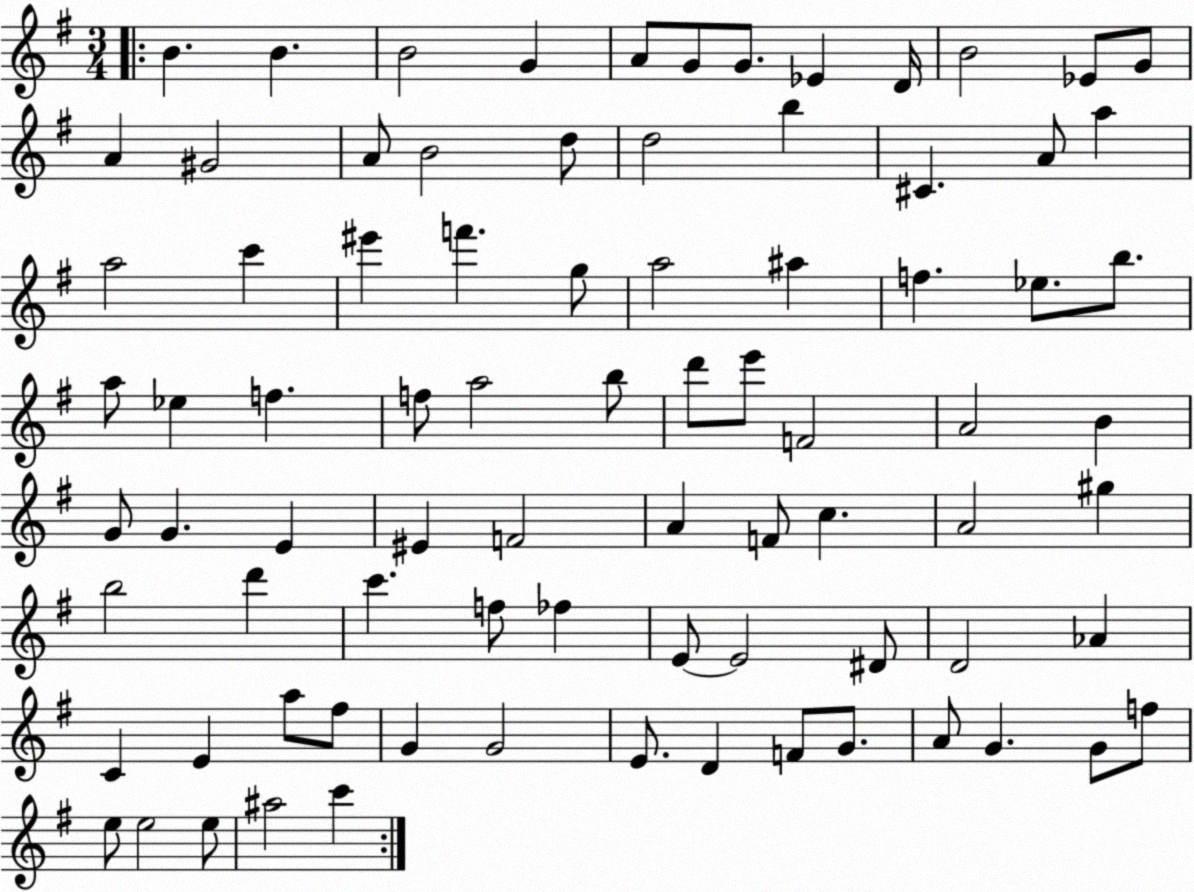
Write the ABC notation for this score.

X:1
T:
M:3/4
L:1/8
K:G
|: B3 B3 | B4 G2 | A G G3/2 _E2 D/2 | B4 _E G |
A2 ^G4 | A B4 d | d4 b2 | ^C3 A a2 |
a4 c'2 | ^e'2 =f'3 g | a4 ^a2 | =f3 _e3/2 b3/2 |
a _e2 =f3 | =f a4 b | d' e' =F4 | A4 B2 |
G G3 E2 | ^E2 =F4 | A2 =F c3 | A4 ^g2 |
b4 d'2 | c'3 =f _f2 | E- E4 ^D | D4 _A2 |
C2 E2 a f | G2 G4 | E3/2 D2 =F G3/2 | A G3 G =f |
e e4 e | ^a4 c'2 :|